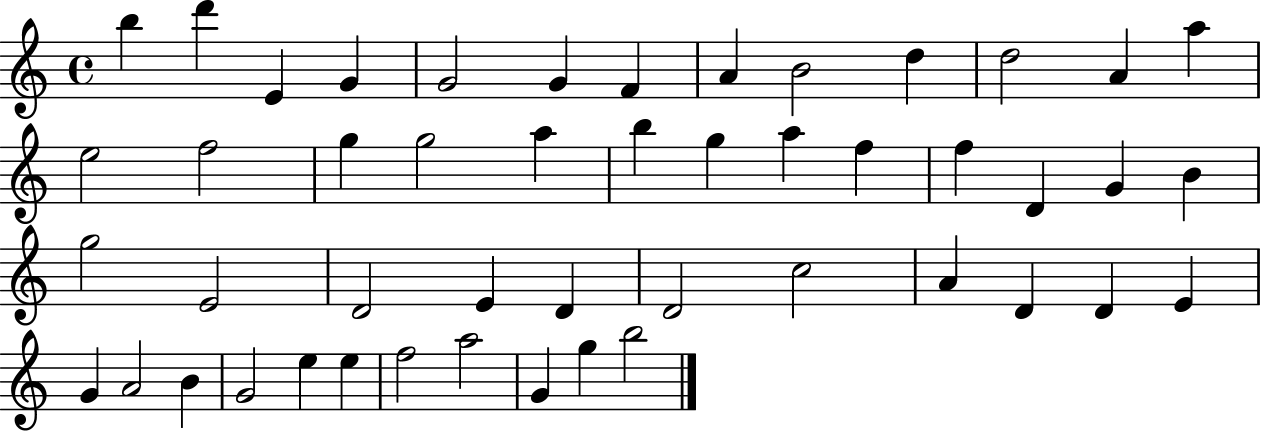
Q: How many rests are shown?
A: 0